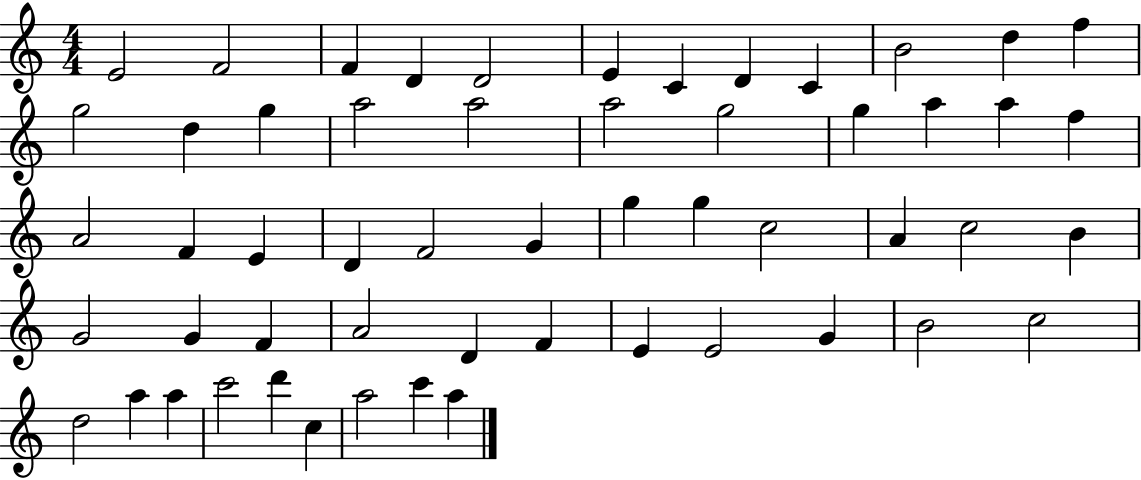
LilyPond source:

{
  \clef treble
  \numericTimeSignature
  \time 4/4
  \key c \major
  e'2 f'2 | f'4 d'4 d'2 | e'4 c'4 d'4 c'4 | b'2 d''4 f''4 | \break g''2 d''4 g''4 | a''2 a''2 | a''2 g''2 | g''4 a''4 a''4 f''4 | \break a'2 f'4 e'4 | d'4 f'2 g'4 | g''4 g''4 c''2 | a'4 c''2 b'4 | \break g'2 g'4 f'4 | a'2 d'4 f'4 | e'4 e'2 g'4 | b'2 c''2 | \break d''2 a''4 a''4 | c'''2 d'''4 c''4 | a''2 c'''4 a''4 | \bar "|."
}